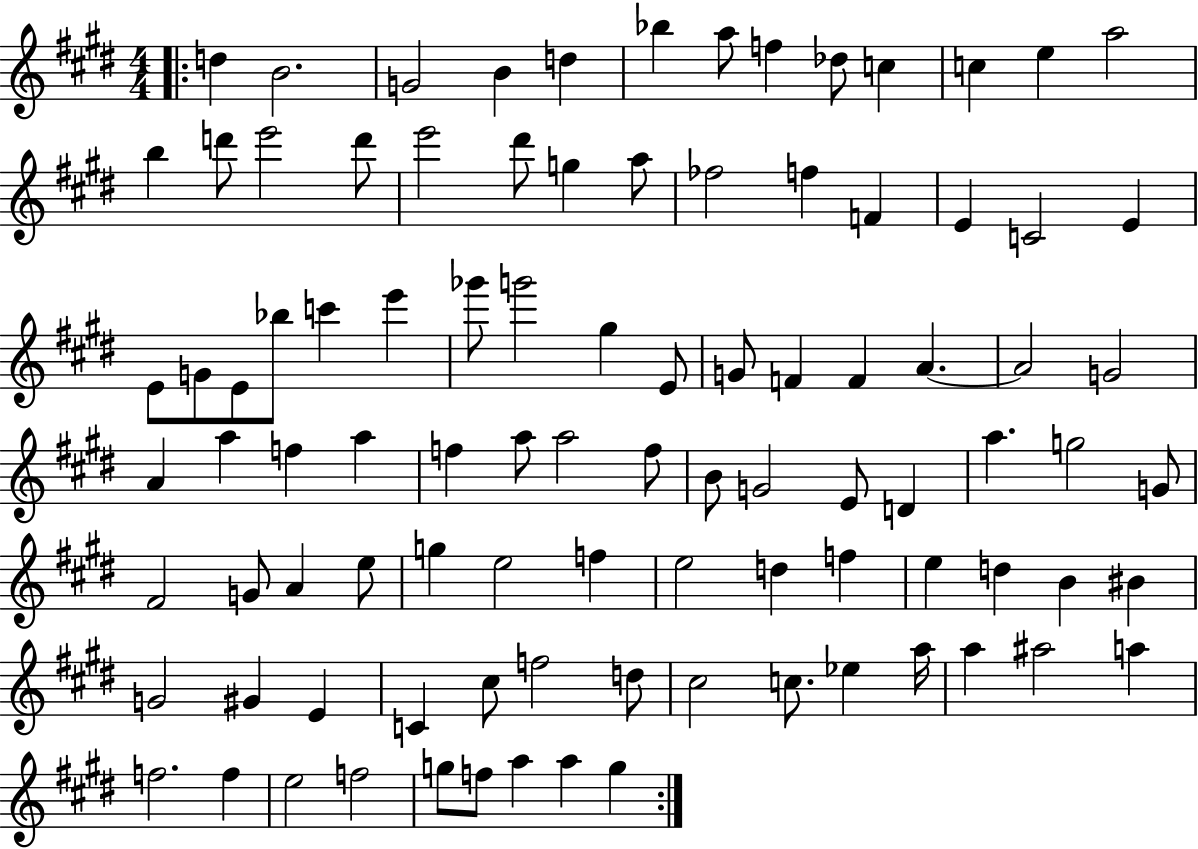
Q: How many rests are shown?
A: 0